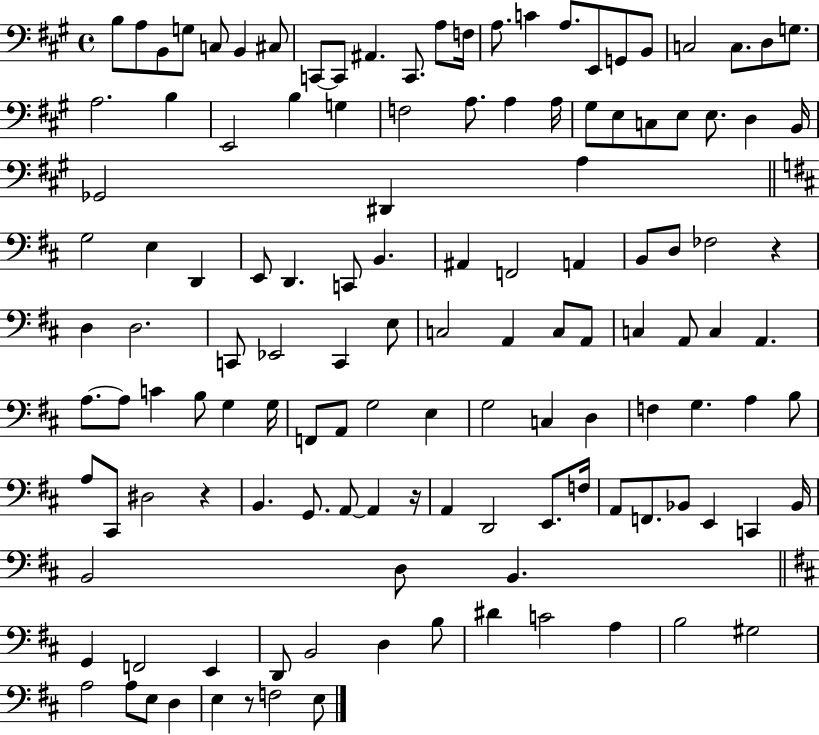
{
  \clef bass
  \time 4/4
  \defaultTimeSignature
  \key a \major
  b8 a8 b,8 g8 c8 b,4 cis8 | c,8~ c,8 ais,4. c,8. a8 f16 | a8. c'4 a8. e,8 g,8 b,8 | c2 c8. d8 g8. | \break a2. b4 | e,2 b4 g4 | f2 a8. a4 a16 | gis8 e8 c8 e8 e8. d4 b,16 | \break ges,2 dis,4 a4 | \bar "||" \break \key b \minor g2 e4 d,4 | e,8 d,4. c,8 b,4. | ais,4 f,2 a,4 | b,8 d8 fes2 r4 | \break d4 d2. | c,8 ees,2 c,4 e8 | c2 a,4 c8 a,8 | c4 a,8 c4 a,4. | \break a8.~ a8 c'4 b8 g4 g16 | f,8 a,8 g2 e4 | g2 c4 d4 | f4 g4. a4 b8 | \break a8 cis,8 dis2 r4 | b,4. g,8. a,8~ a,4 r16 | a,4 d,2 e,8. f16 | a,8 f,8. bes,8 e,4 c,4 bes,16 | \break b,2 d8 b,4. | \bar "||" \break \key b \minor g,4 f,2 e,4 | d,8 b,2 d4 b8 | dis'4 c'2 a4 | b2 gis2 | \break a2 a8 e8 d4 | e4 r8 f2 e8 | \bar "|."
}